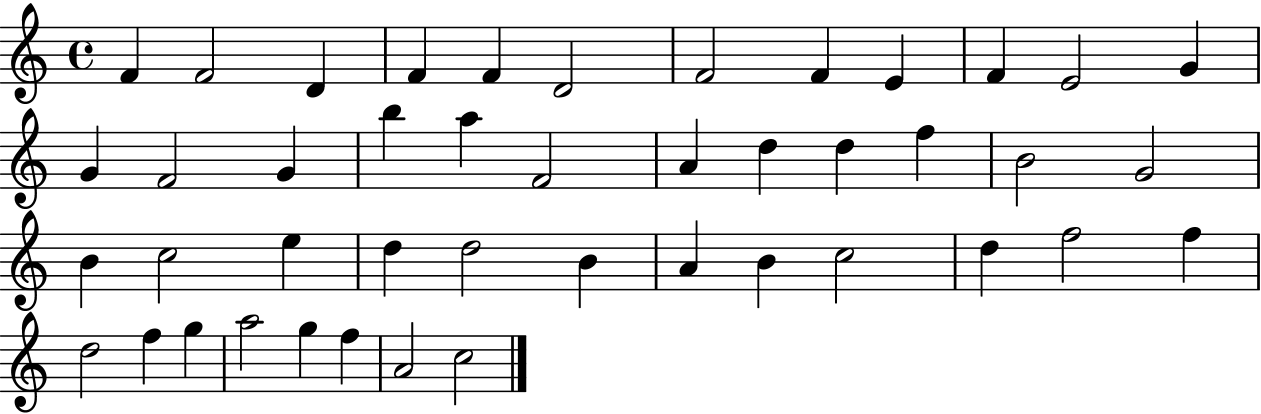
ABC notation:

X:1
T:
M:C
L:1/8
K:C
F2 F4 D2 | F2 F2 D4 | F4 F2 E2 | F2 E4 G2 |
G2 F4 G2 | b2 a2 F4 | A2 d2 d2 f2 | B4 G4 |
B2 c4 e2 | d2 d4 B2 | A2 B2 c4 | d2 f4 f2 |
d4 f2 g2 | a4 g2 f2 | A4 c4 |]